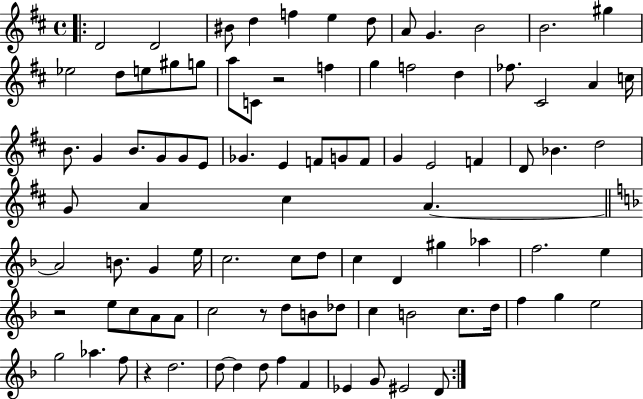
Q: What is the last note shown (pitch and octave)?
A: D4